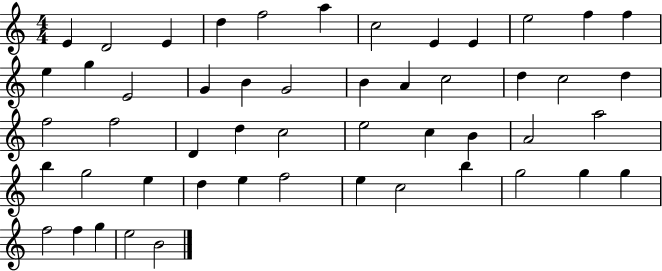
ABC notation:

X:1
T:
M:4/4
L:1/8
K:C
E2 D4 E2 | d2 f4 a2 | c4 E2 E2 | e4 f2 f2 |
e2 g2 E4 | G2 B2 G4 | B2 A2 c4 | d2 c4 d2 |
f4 f4 | D2 d2 c4 | e4 c2 B2 | A4 a4 |
b2 g4 e2 | d2 e2 f4 | e2 c4 b2 | g4 g2 g2 |
f4 f2 g2 | e4 B4 |]